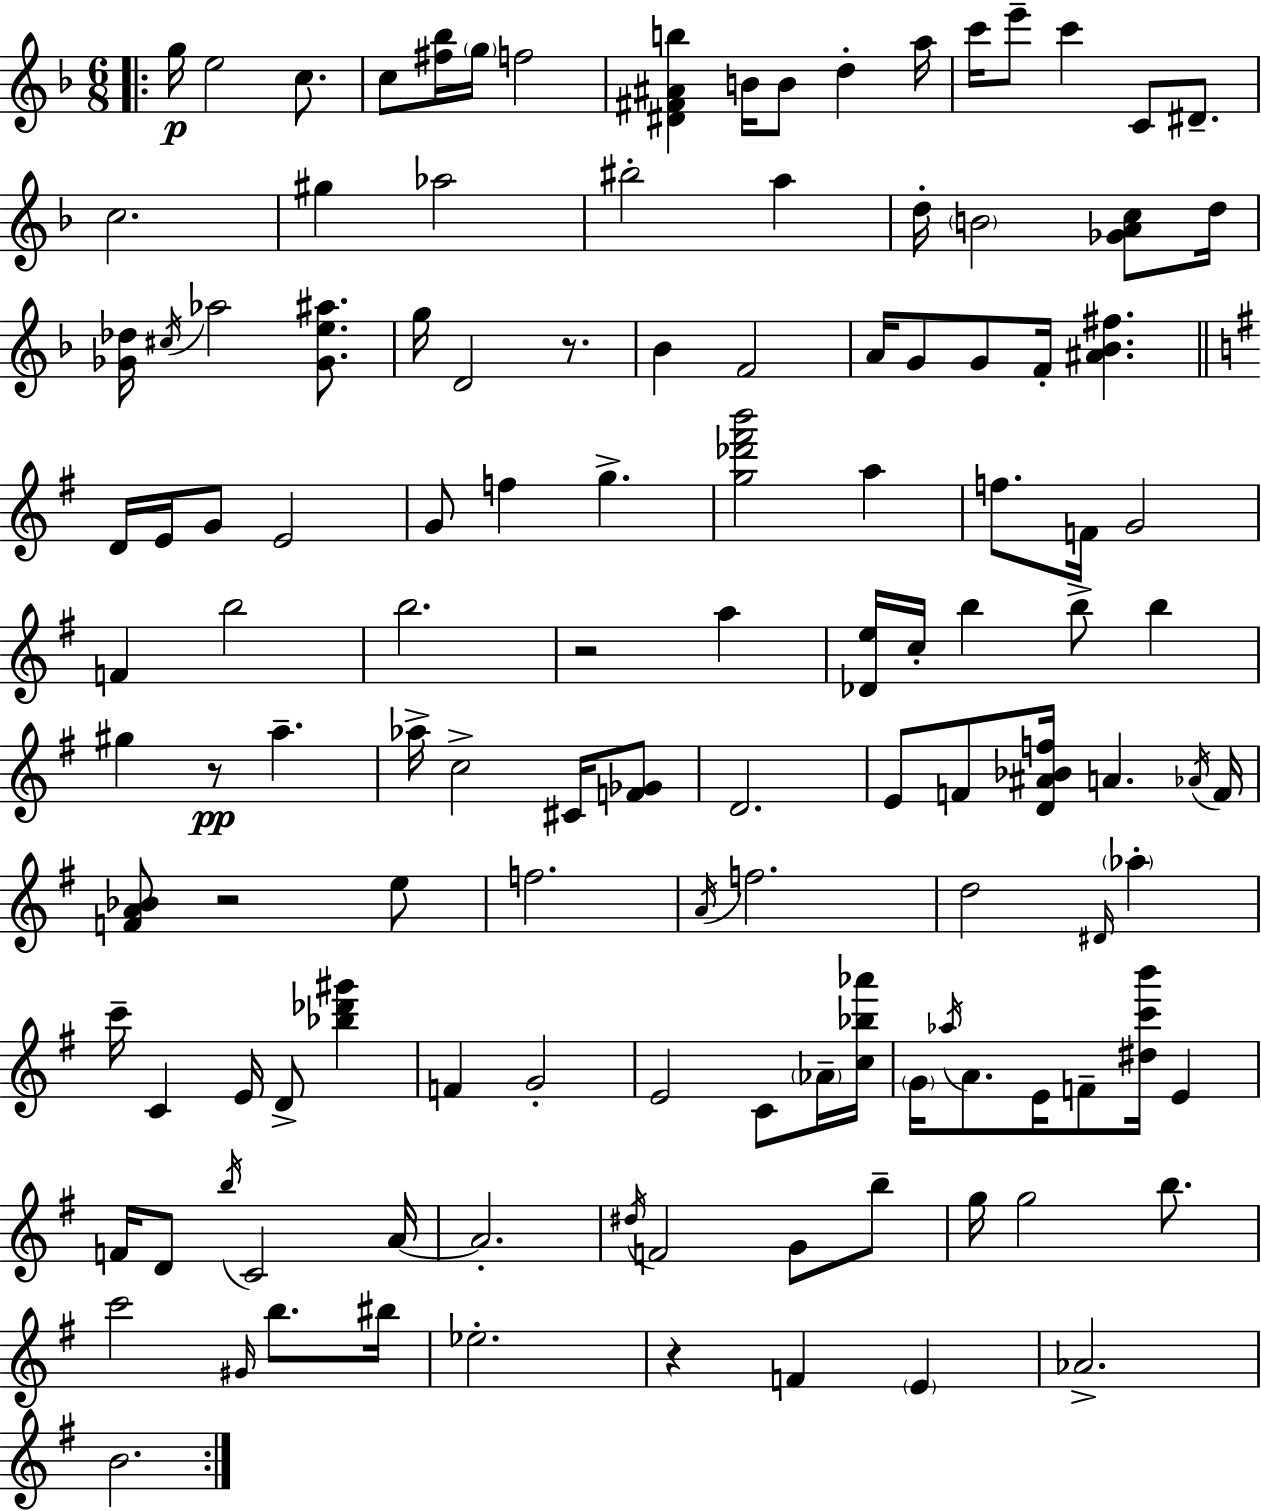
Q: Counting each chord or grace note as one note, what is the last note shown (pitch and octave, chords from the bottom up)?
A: B4